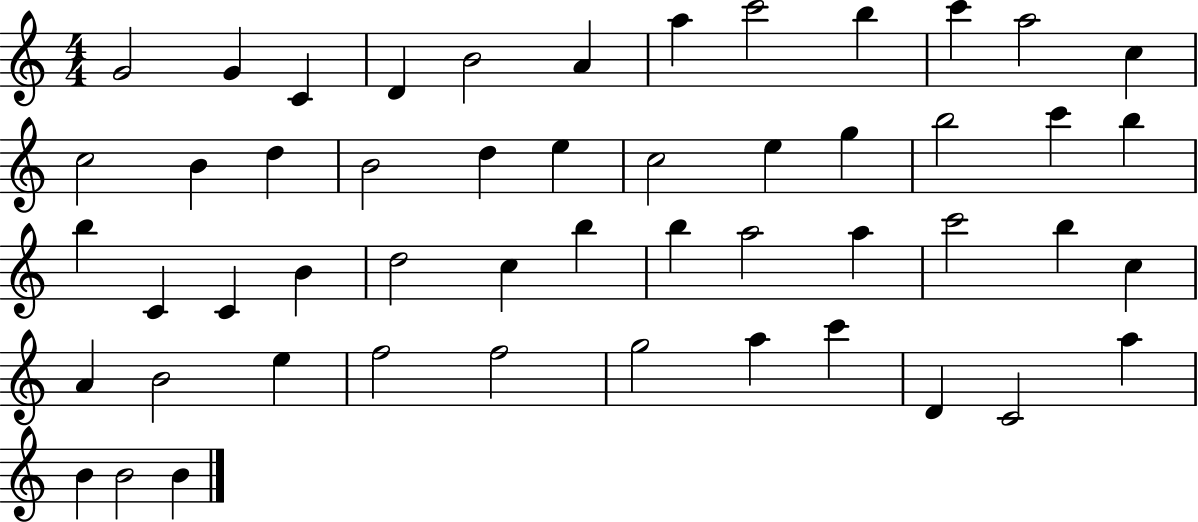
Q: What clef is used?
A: treble